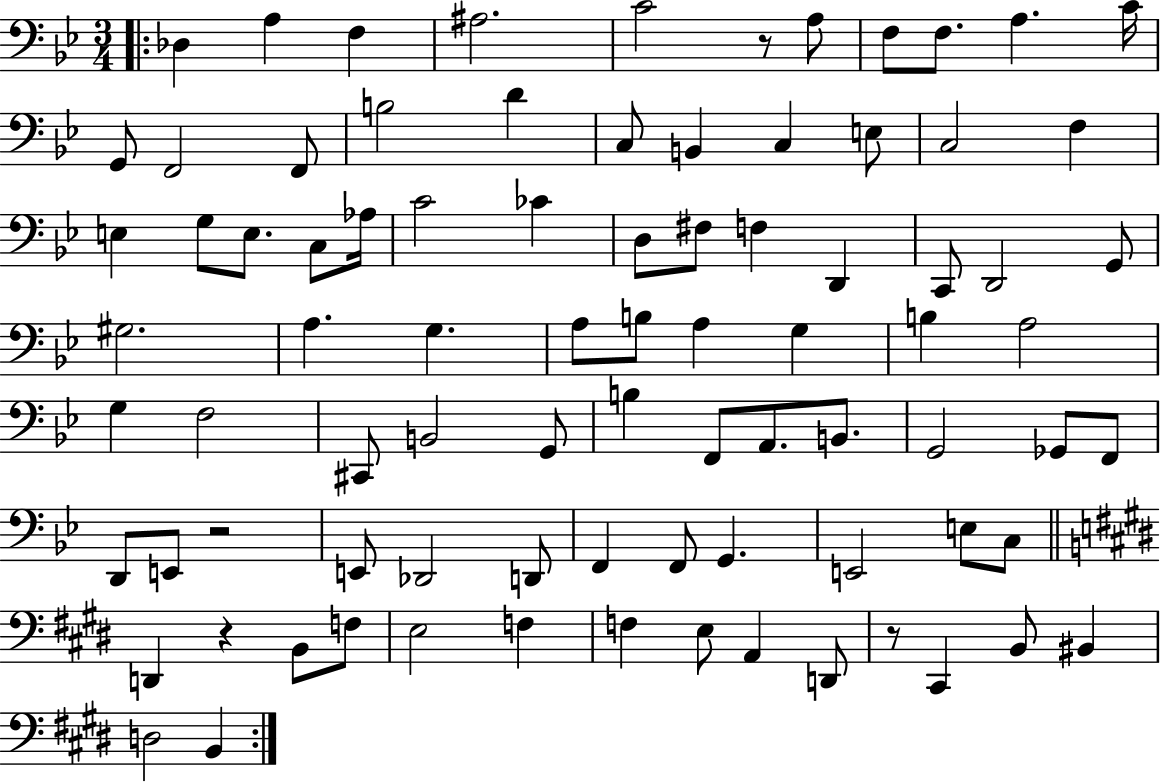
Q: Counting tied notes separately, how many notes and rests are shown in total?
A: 85